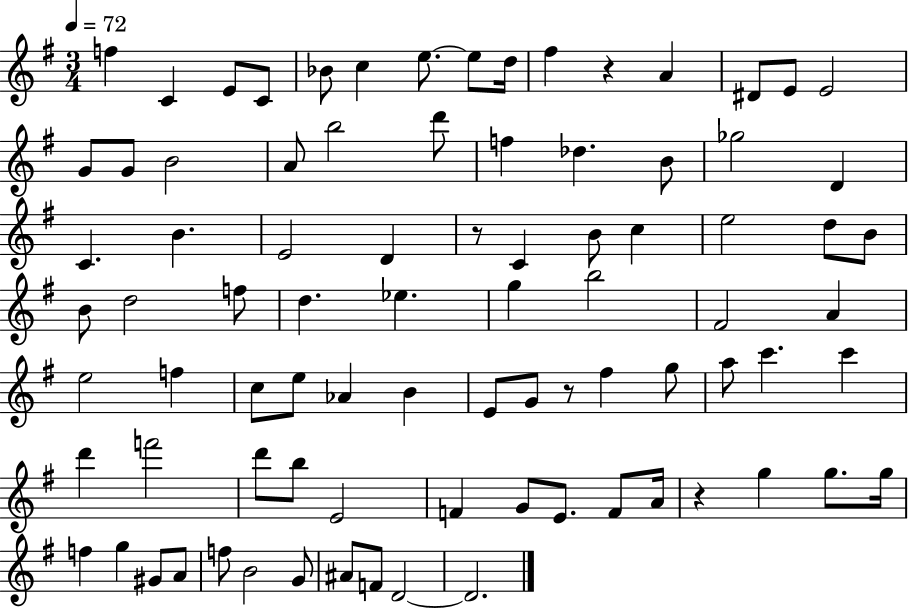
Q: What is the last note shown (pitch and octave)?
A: D4